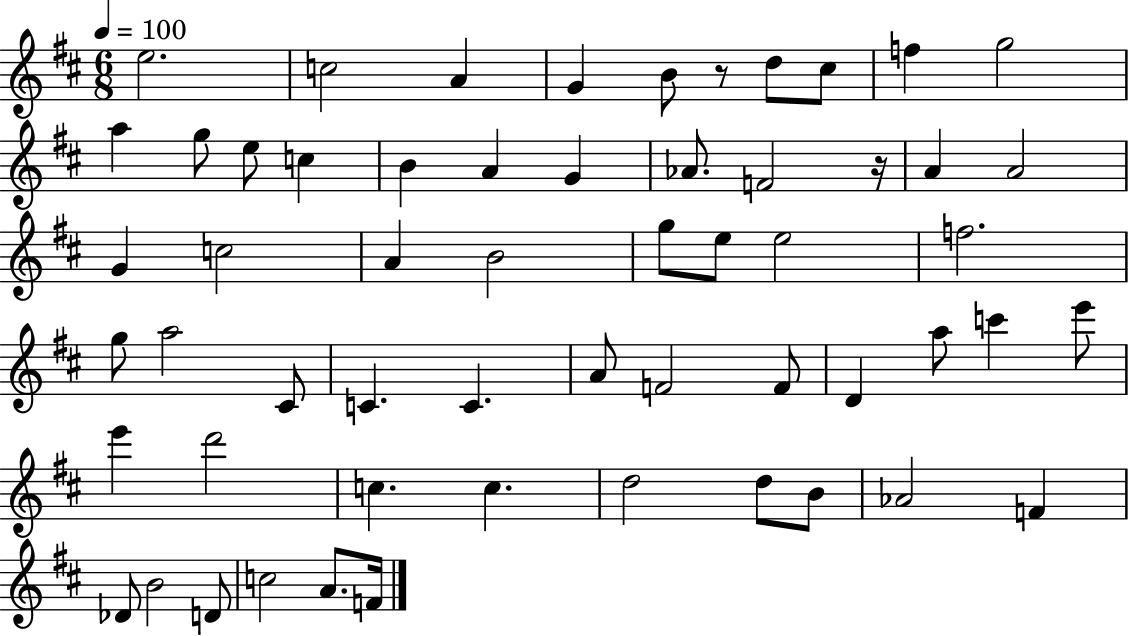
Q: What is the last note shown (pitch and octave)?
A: F4